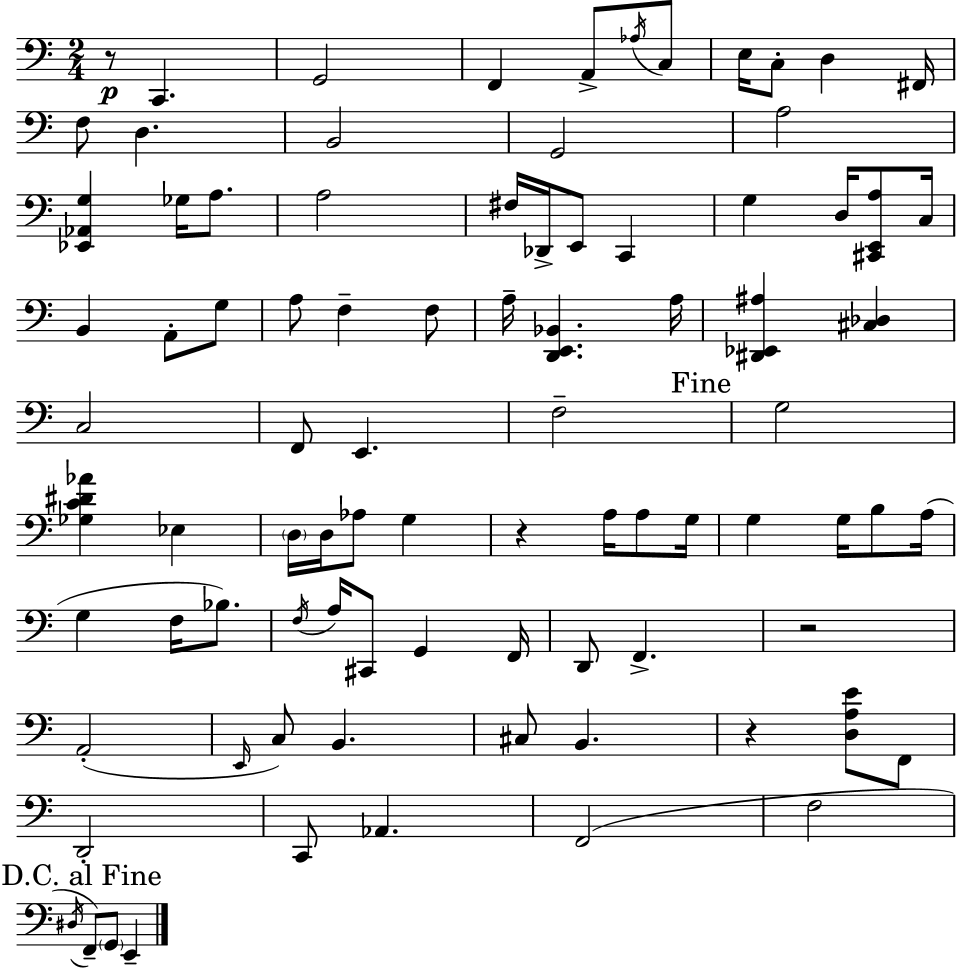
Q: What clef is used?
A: bass